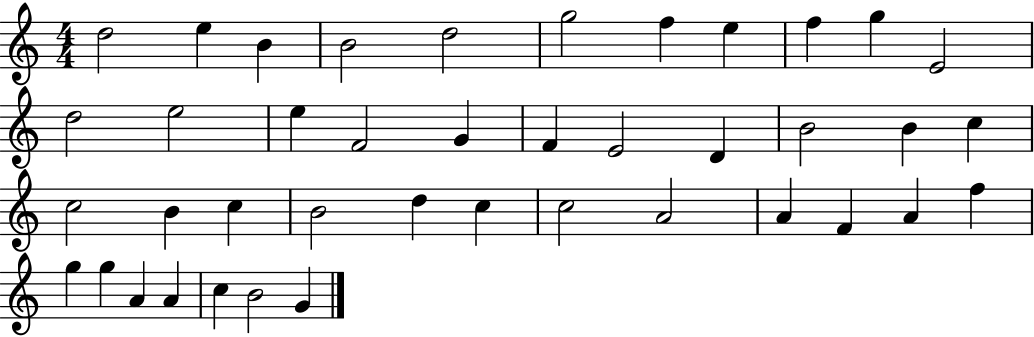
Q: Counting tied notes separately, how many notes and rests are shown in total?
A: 41